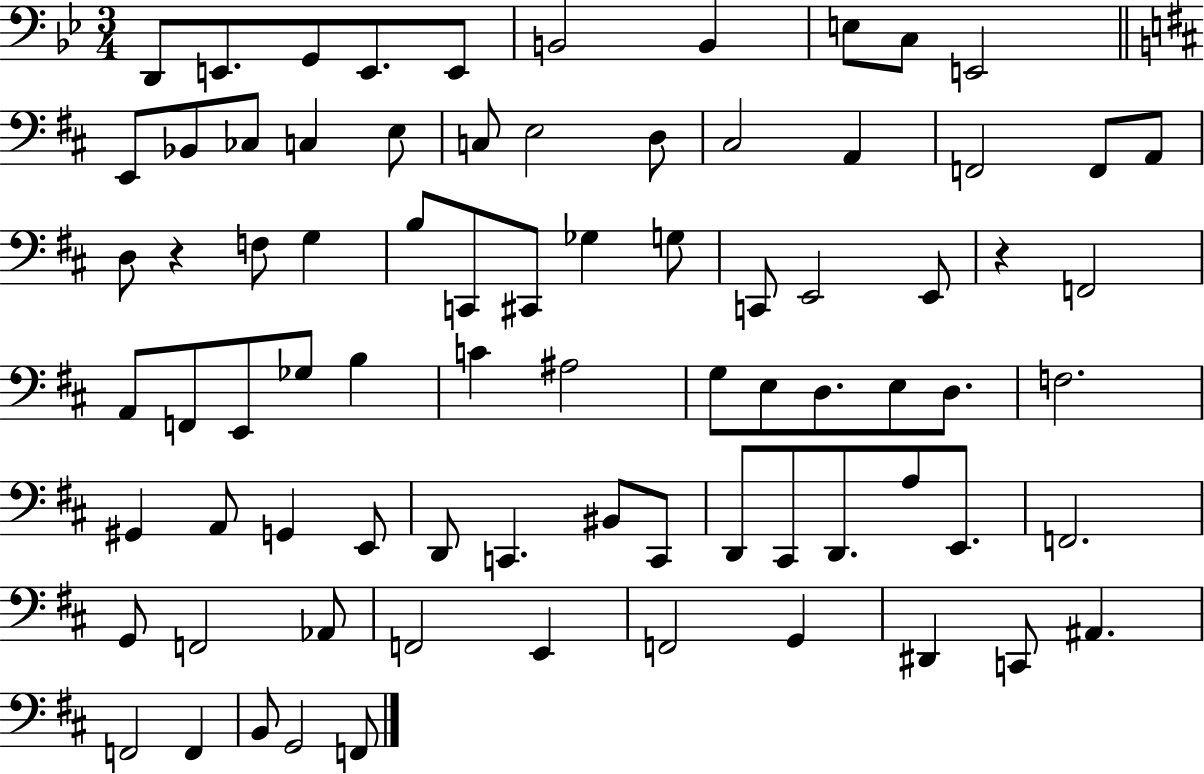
X:1
T:
M:3/4
L:1/8
K:Bb clef=bass
D,, =E,,3/2 G,, =E,,3/2 =E,, | =B,,4 =B,,2 | =E, C, =E,,4 ||
K:Bm clef=bass
E,, _B,, _C, =C,2 E, | =C, E,4 D, | C,4 A,,2 | =F,,4 =F,, A,, |
D, z2 =F, G,2 | B, =C,, ^C,, _G,2 =G, | =C,, E,,4 E,, | z2 =F,,4 |
A,, =F,, E,, _G, B,2 | =C2 ^A,4 | G, E, D,3/2 E, D,3/2 | =F,6 |
^G,,2 A,, =G,,2 E,, | D,, =C,,3 ^B,, =C,, | D,, C,, D,,3/2 A, E,,3/2 | =F,,6 |
G,, =F,,4 _A,, | =F,,4 E,,2 | =F,,4 G,,2 | ^D,,2 =C,, ^A,,3 |
=F,,4 =F,,2 | B,, G,,4 =F,, |]